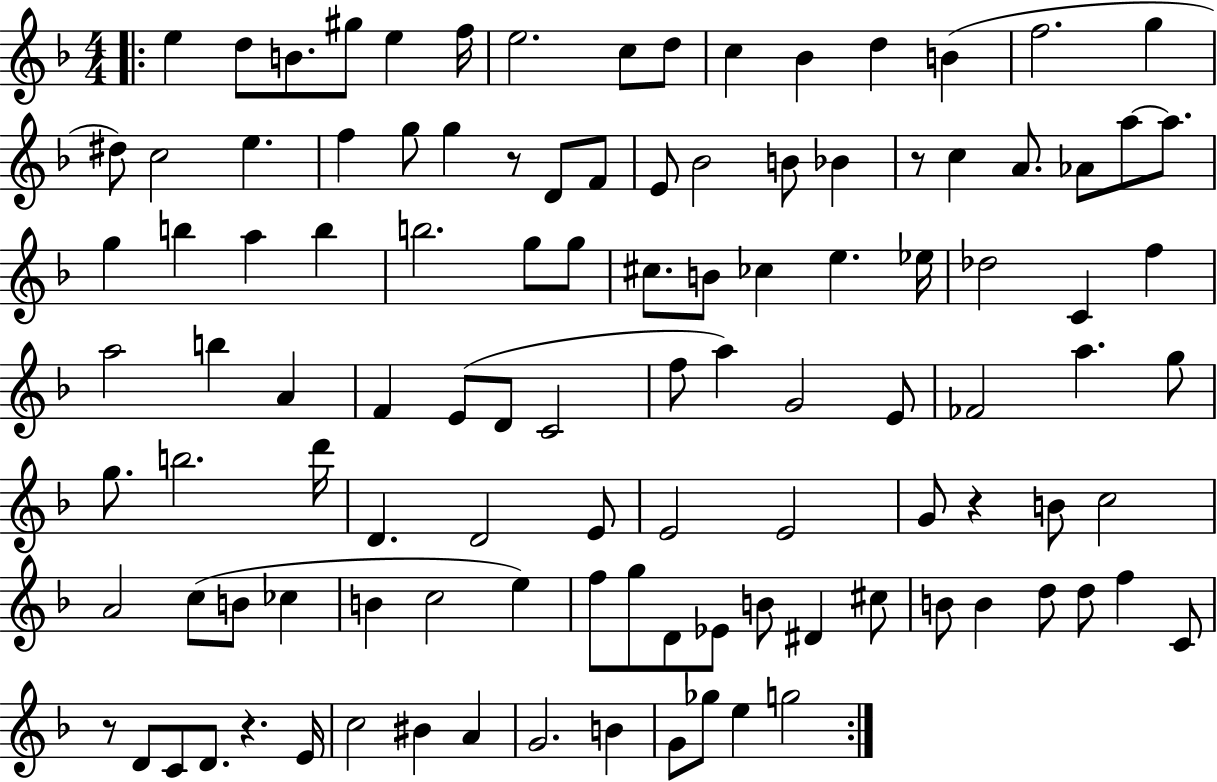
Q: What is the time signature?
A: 4/4